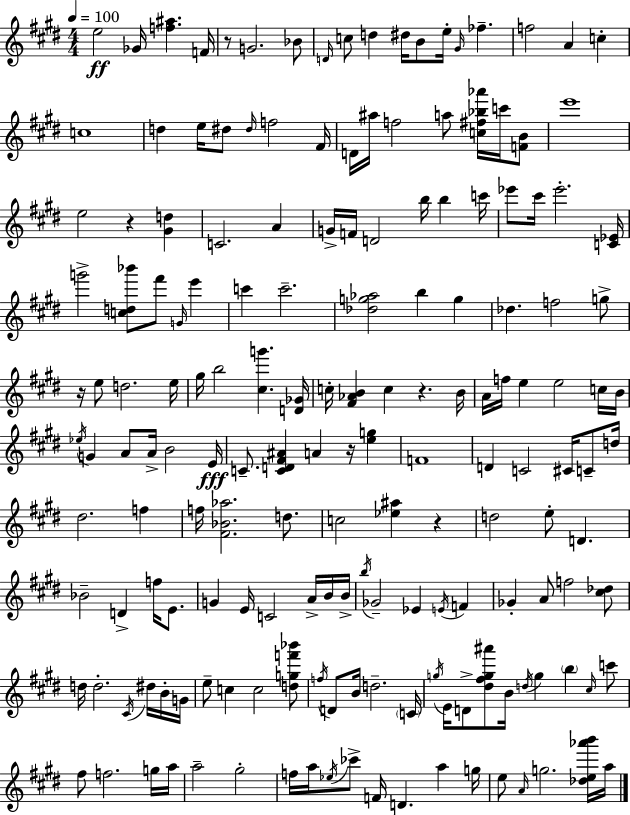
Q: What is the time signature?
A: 4/4